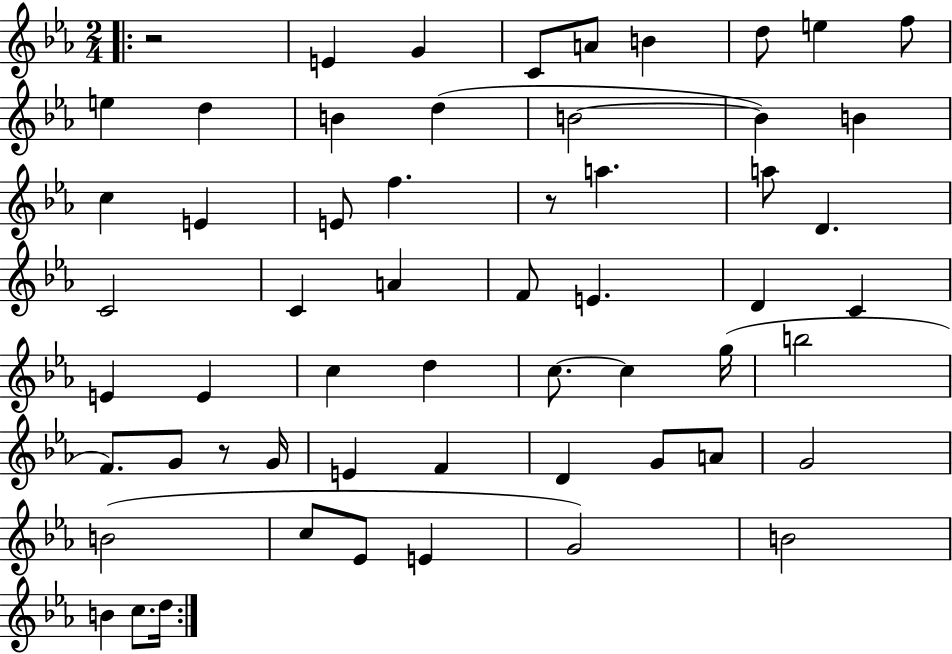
{
  \clef treble
  \numericTimeSignature
  \time 2/4
  \key ees \major
  \repeat volta 2 { \bar ".|:" r2 | e'4 g'4 | c'8 a'8 b'4 | d''8 e''4 f''8 | \break e''4 d''4 | b'4 d''4( | b'2~ | b'4) b'4 | \break c''4 e'4 | e'8 f''4. | r8 a''4. | a''8 d'4. | \break c'2 | c'4 a'4 | f'8 e'4. | d'4 c'4 | \break e'4 e'4 | c''4 d''4 | c''8.~ c''4 g''16( | b''2 | \break f'8.) g'8 r8 g'16 | e'4 f'4 | d'4 g'8 a'8 | g'2 | \break b'2( | c''8 ees'8 e'4 | g'2) | b'2 | \break b'4 c''8. d''16 | }
}